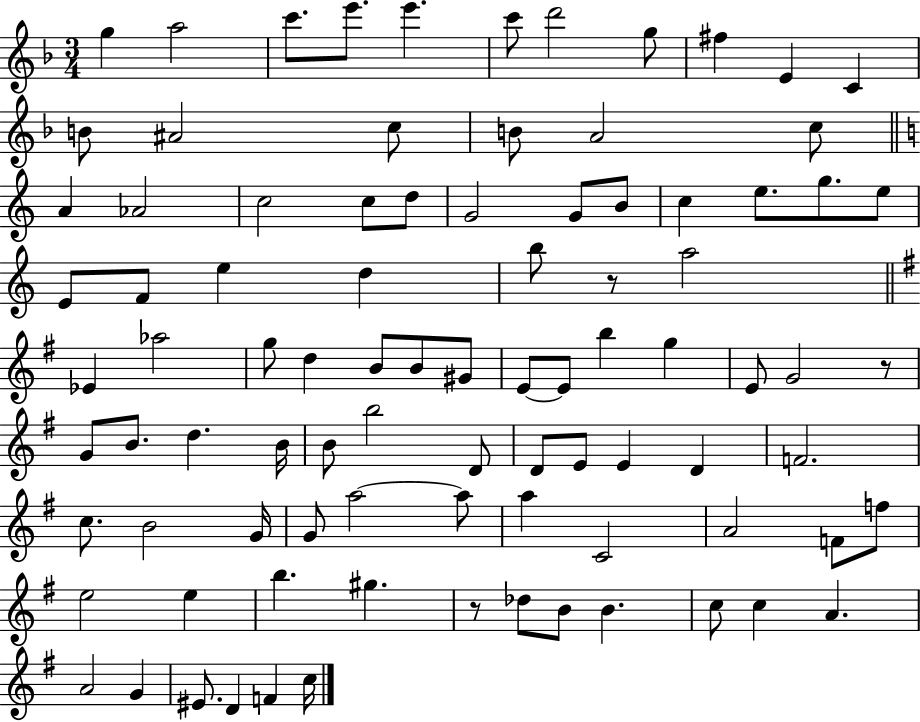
X:1
T:
M:3/4
L:1/8
K:F
g2 a4 | c'3/2 e'3/2 e'3 | c' d'4 g | ^f2 E2 C2 |
=B ^A4 c | =B A4 c ||
K:Am
A2 _A4 | c4 c d | G4 G B | c2 e3/2 g3/2 e |
E F e2 d2 | b z a4 ||
K:G
_E2 _a4 | g d2 B B ^G | E- E b2 g2 | E G4 z |
G B3/2 d3 B/2 | B b4 D | D E E2 D2 | =F6 |
c3/2 B4 G/2 | G a4- a | a2 C4 | A4 =F =f |
e4 e2 | b3 ^g3 | z _d B B3 | c c2 A3 |
A4 G2 | ^E3/2 D2 =F2 c/2 |]